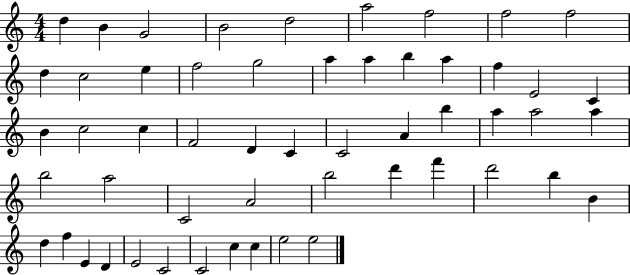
X:1
T:
M:4/4
L:1/8
K:C
d2 B2 G4 | B4 d4 | a4 f4 | f4 f4 |
d2 c4 e2 | f4 g4 | a2 a2 b2 a2 | f2 E4 C2 |
B2 c4 c2 | F4 D2 C2 | C4 A2 b2 | a2 a4 a2 |
b4 a4 | C4 A4 | b4 d'2 f'2 | d'4 b2 B2 |
d2 f2 E2 D2 | E4 C4 | C4 c2 c2 | e4 e4 |]